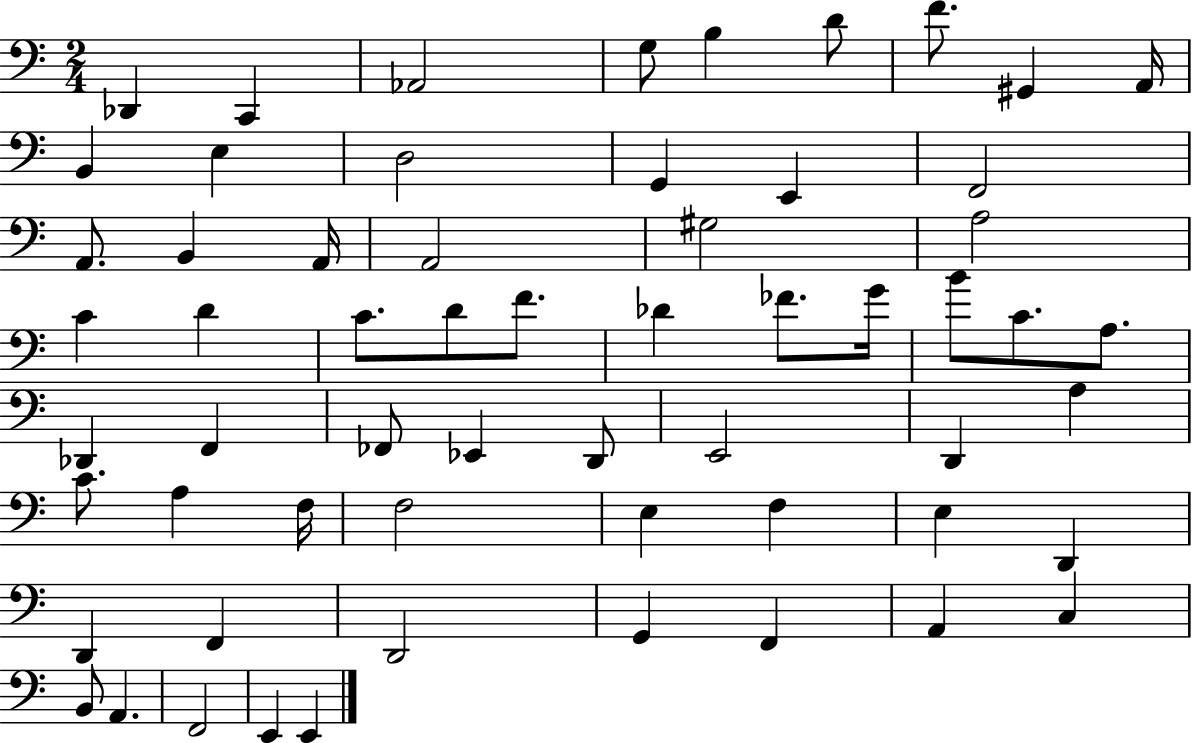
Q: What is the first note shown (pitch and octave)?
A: Db2